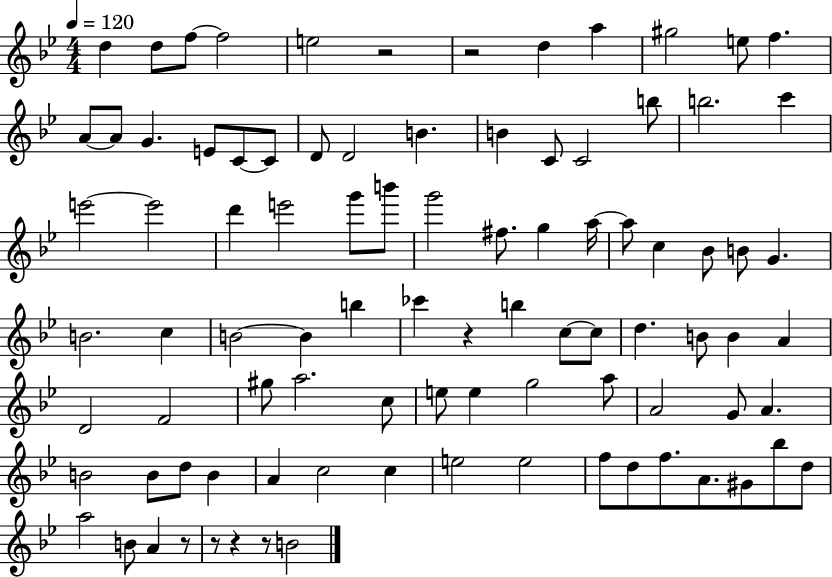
{
  \clef treble
  \numericTimeSignature
  \time 4/4
  \key bes \major
  \tempo 4 = 120
  d''4 d''8 f''8~ f''2 | e''2 r2 | r2 d''4 a''4 | gis''2 e''8 f''4. | \break a'8~ a'8 g'4. e'8 c'8~ c'8 | d'8 d'2 b'4. | b'4 c'8 c'2 b''8 | b''2. c'''4 | \break e'''2~ e'''2 | d'''4 e'''2 g'''8 b'''8 | g'''2 fis''8. g''4 a''16~ | a''8 c''4 bes'8 b'8 g'4. | \break b'2. c''4 | b'2~ b'4 b''4 | ces'''4 r4 b''4 c''8~ c''8 | d''4. b'8 b'4 a'4 | \break d'2 f'2 | gis''8 a''2. c''8 | e''8 e''4 g''2 a''8 | a'2 g'8 a'4. | \break b'2 b'8 d''8 b'4 | a'4 c''2 c''4 | e''2 e''2 | f''8 d''8 f''8. a'8. gis'8 bes''8 d''8 | \break a''2 b'8 a'4 r8 | r8 r4 r8 b'2 | \bar "|."
}